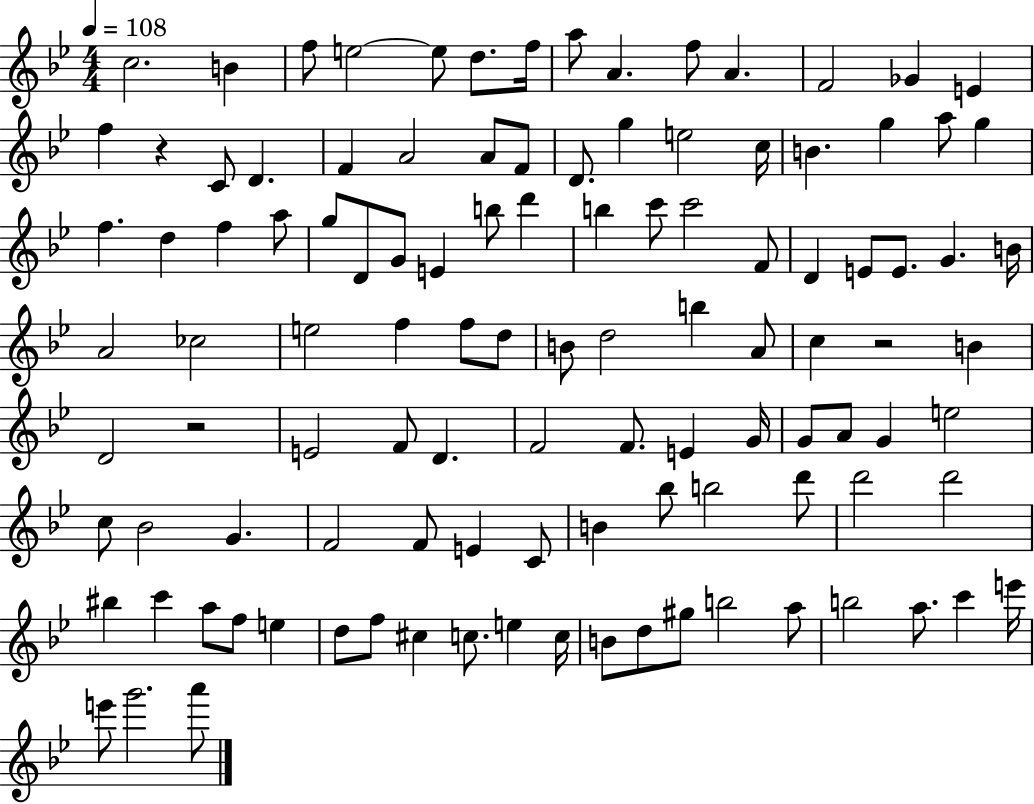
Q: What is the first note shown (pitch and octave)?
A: C5